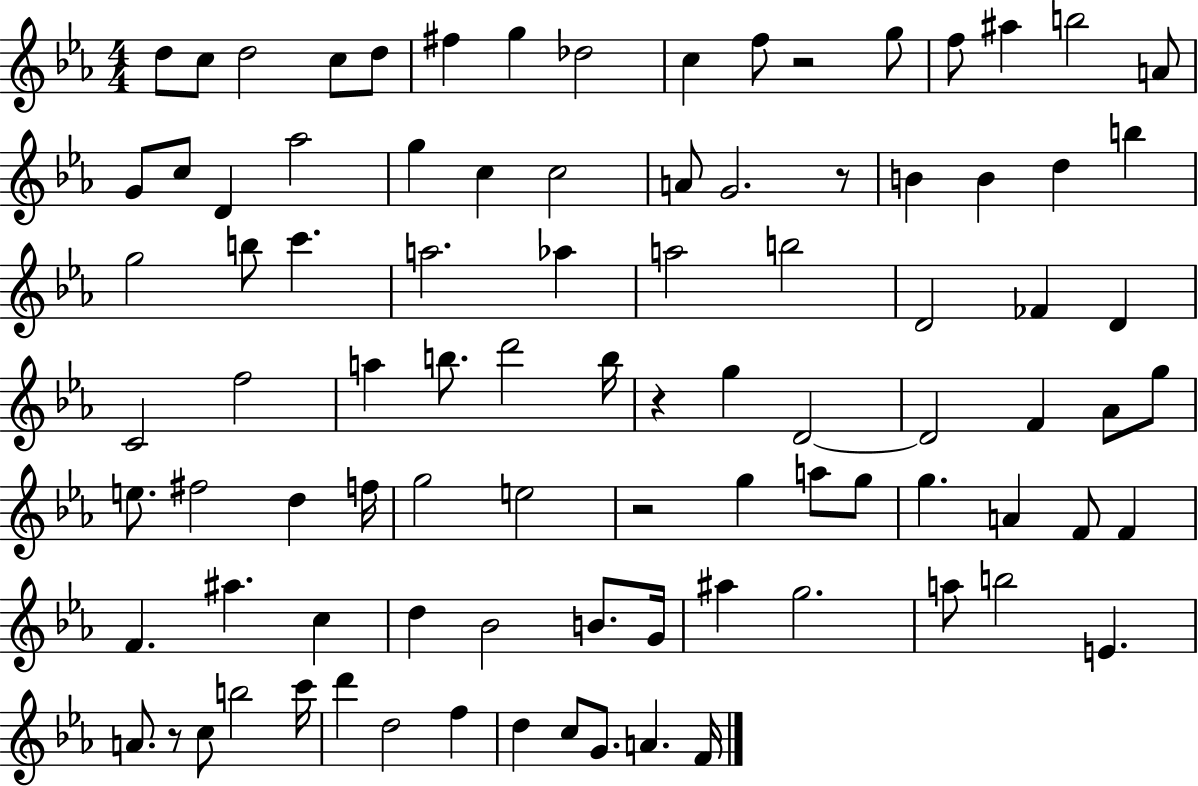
D5/e C5/e D5/h C5/e D5/e F#5/q G5/q Db5/h C5/q F5/e R/h G5/e F5/e A#5/q B5/h A4/e G4/e C5/e D4/q Ab5/h G5/q C5/q C5/h A4/e G4/h. R/e B4/q B4/q D5/q B5/q G5/h B5/e C6/q. A5/h. Ab5/q A5/h B5/h D4/h Fb4/q D4/q C4/h F5/h A5/q B5/e. D6/h B5/s R/q G5/q D4/h D4/h F4/q Ab4/e G5/e E5/e. F#5/h D5/q F5/s G5/h E5/h R/h G5/q A5/e G5/e G5/q. A4/q F4/e F4/q F4/q. A#5/q. C5/q D5/q Bb4/h B4/e. G4/s A#5/q G5/h. A5/e B5/h E4/q. A4/e. R/e C5/e B5/h C6/s D6/q D5/h F5/q D5/q C5/e G4/e. A4/q. F4/s